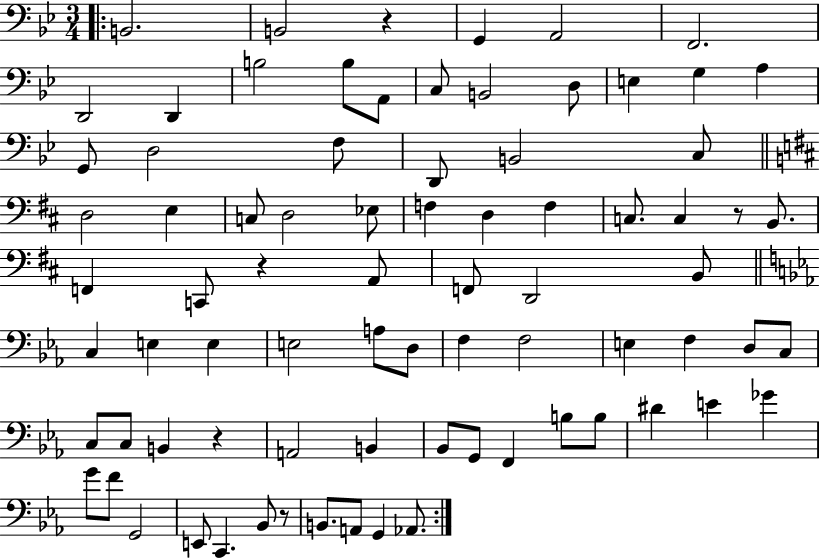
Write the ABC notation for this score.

X:1
T:
M:3/4
L:1/8
K:Bb clef=bass
|: =B,,6 | =B,,4 z2 | G,,2 A,,4 | F,,6 |
D,,4 D,,2 | =B,4 =B, A,, | C, =B,,4 D, | =E,2 G,2 A,2 |
G,, D,4 F, | D,, =B,,4 C, ||
K:D clef=bass
D,4 E,2 | =C, D,4 _E, | =F,2 D,2 =F,2 | =C,3/2 =C,2 z B,,3/2 |
=F,,2 =C,, z2 A,, | =F,, D,,4 B,, ||
K:Eb clef=bass
C,2 =E,2 =E,2 | =E,4 =A, D, | F,2 F,4 | =E,2 F,2 D, C, |
C, C, =B,,2 z2 | =A,,4 =B,,2 | B,, G,, F,,2 =B, =B, | ^D2 =E2 _G2 |
G F G,,4 | =E,, C,,3 B,, z | =B,,3/2 =A,, G,,2 _A,,3/2 :|